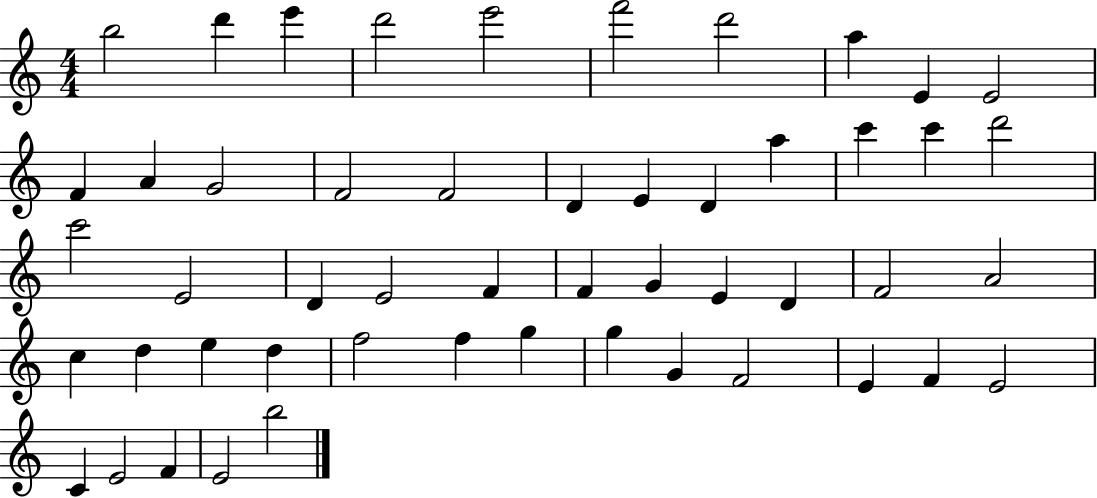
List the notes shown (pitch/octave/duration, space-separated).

B5/h D6/q E6/q D6/h E6/h F6/h D6/h A5/q E4/q E4/h F4/q A4/q G4/h F4/h F4/h D4/q E4/q D4/q A5/q C6/q C6/q D6/h C6/h E4/h D4/q E4/h F4/q F4/q G4/q E4/q D4/q F4/h A4/h C5/q D5/q E5/q D5/q F5/h F5/q G5/q G5/q G4/q F4/h E4/q F4/q E4/h C4/q E4/h F4/q E4/h B5/h